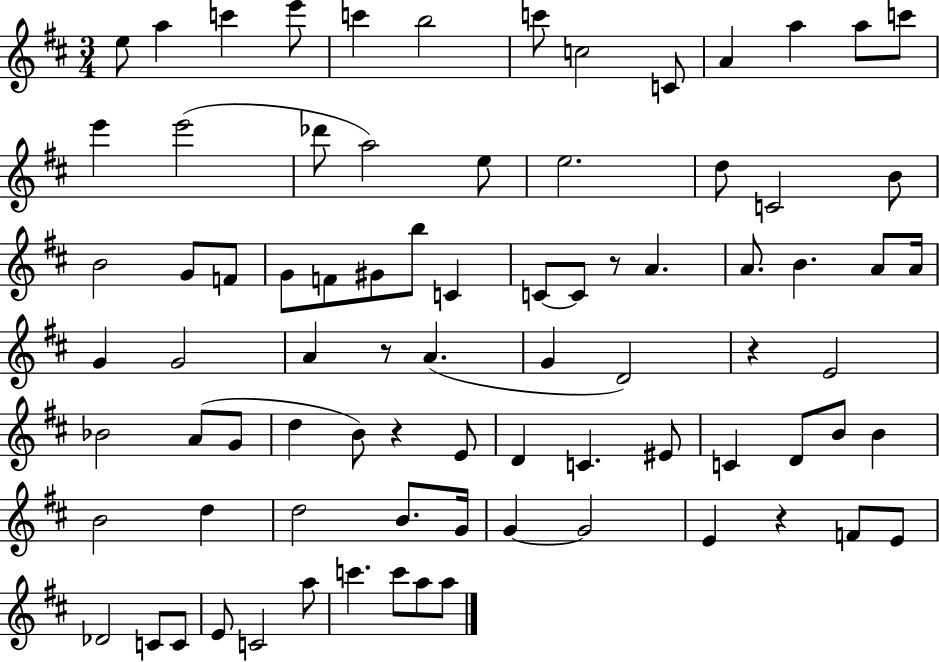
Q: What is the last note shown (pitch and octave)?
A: A5